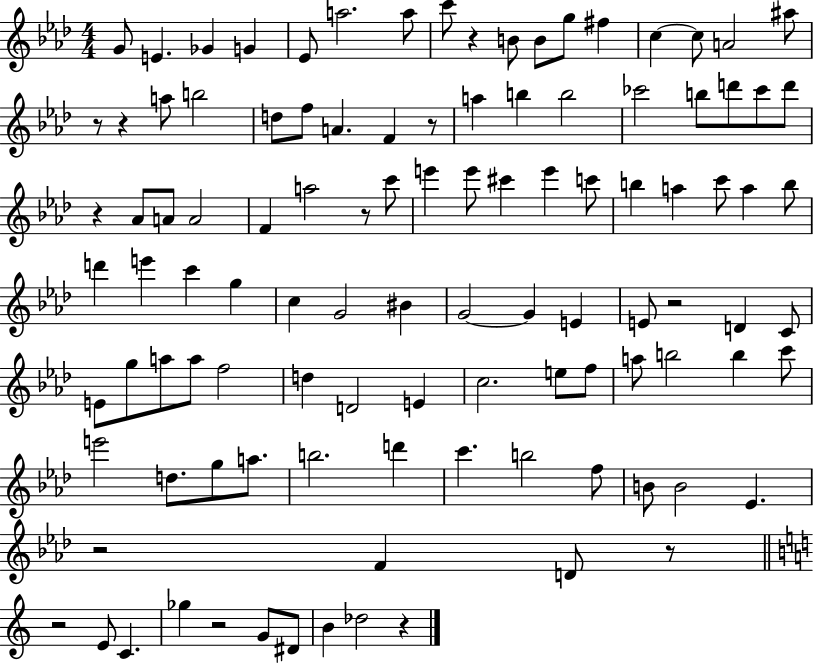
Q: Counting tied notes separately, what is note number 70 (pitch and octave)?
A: F5